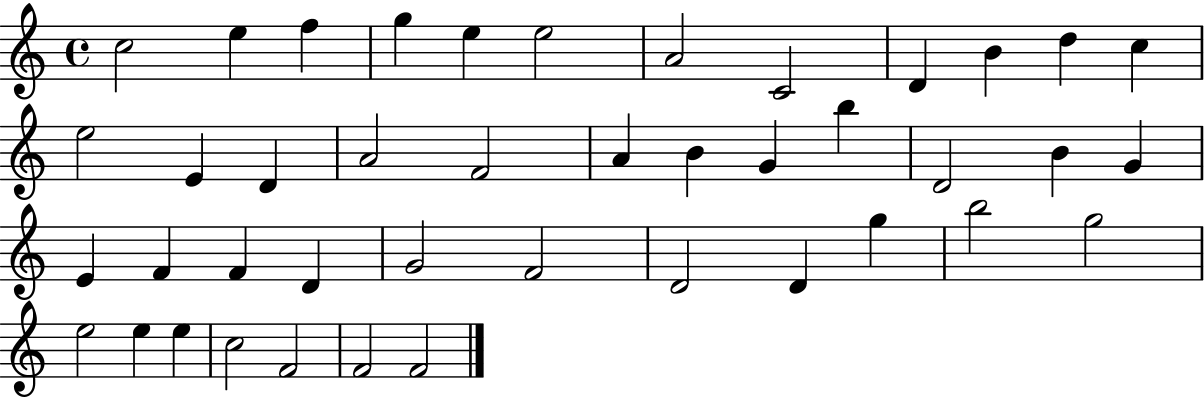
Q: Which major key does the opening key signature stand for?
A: C major